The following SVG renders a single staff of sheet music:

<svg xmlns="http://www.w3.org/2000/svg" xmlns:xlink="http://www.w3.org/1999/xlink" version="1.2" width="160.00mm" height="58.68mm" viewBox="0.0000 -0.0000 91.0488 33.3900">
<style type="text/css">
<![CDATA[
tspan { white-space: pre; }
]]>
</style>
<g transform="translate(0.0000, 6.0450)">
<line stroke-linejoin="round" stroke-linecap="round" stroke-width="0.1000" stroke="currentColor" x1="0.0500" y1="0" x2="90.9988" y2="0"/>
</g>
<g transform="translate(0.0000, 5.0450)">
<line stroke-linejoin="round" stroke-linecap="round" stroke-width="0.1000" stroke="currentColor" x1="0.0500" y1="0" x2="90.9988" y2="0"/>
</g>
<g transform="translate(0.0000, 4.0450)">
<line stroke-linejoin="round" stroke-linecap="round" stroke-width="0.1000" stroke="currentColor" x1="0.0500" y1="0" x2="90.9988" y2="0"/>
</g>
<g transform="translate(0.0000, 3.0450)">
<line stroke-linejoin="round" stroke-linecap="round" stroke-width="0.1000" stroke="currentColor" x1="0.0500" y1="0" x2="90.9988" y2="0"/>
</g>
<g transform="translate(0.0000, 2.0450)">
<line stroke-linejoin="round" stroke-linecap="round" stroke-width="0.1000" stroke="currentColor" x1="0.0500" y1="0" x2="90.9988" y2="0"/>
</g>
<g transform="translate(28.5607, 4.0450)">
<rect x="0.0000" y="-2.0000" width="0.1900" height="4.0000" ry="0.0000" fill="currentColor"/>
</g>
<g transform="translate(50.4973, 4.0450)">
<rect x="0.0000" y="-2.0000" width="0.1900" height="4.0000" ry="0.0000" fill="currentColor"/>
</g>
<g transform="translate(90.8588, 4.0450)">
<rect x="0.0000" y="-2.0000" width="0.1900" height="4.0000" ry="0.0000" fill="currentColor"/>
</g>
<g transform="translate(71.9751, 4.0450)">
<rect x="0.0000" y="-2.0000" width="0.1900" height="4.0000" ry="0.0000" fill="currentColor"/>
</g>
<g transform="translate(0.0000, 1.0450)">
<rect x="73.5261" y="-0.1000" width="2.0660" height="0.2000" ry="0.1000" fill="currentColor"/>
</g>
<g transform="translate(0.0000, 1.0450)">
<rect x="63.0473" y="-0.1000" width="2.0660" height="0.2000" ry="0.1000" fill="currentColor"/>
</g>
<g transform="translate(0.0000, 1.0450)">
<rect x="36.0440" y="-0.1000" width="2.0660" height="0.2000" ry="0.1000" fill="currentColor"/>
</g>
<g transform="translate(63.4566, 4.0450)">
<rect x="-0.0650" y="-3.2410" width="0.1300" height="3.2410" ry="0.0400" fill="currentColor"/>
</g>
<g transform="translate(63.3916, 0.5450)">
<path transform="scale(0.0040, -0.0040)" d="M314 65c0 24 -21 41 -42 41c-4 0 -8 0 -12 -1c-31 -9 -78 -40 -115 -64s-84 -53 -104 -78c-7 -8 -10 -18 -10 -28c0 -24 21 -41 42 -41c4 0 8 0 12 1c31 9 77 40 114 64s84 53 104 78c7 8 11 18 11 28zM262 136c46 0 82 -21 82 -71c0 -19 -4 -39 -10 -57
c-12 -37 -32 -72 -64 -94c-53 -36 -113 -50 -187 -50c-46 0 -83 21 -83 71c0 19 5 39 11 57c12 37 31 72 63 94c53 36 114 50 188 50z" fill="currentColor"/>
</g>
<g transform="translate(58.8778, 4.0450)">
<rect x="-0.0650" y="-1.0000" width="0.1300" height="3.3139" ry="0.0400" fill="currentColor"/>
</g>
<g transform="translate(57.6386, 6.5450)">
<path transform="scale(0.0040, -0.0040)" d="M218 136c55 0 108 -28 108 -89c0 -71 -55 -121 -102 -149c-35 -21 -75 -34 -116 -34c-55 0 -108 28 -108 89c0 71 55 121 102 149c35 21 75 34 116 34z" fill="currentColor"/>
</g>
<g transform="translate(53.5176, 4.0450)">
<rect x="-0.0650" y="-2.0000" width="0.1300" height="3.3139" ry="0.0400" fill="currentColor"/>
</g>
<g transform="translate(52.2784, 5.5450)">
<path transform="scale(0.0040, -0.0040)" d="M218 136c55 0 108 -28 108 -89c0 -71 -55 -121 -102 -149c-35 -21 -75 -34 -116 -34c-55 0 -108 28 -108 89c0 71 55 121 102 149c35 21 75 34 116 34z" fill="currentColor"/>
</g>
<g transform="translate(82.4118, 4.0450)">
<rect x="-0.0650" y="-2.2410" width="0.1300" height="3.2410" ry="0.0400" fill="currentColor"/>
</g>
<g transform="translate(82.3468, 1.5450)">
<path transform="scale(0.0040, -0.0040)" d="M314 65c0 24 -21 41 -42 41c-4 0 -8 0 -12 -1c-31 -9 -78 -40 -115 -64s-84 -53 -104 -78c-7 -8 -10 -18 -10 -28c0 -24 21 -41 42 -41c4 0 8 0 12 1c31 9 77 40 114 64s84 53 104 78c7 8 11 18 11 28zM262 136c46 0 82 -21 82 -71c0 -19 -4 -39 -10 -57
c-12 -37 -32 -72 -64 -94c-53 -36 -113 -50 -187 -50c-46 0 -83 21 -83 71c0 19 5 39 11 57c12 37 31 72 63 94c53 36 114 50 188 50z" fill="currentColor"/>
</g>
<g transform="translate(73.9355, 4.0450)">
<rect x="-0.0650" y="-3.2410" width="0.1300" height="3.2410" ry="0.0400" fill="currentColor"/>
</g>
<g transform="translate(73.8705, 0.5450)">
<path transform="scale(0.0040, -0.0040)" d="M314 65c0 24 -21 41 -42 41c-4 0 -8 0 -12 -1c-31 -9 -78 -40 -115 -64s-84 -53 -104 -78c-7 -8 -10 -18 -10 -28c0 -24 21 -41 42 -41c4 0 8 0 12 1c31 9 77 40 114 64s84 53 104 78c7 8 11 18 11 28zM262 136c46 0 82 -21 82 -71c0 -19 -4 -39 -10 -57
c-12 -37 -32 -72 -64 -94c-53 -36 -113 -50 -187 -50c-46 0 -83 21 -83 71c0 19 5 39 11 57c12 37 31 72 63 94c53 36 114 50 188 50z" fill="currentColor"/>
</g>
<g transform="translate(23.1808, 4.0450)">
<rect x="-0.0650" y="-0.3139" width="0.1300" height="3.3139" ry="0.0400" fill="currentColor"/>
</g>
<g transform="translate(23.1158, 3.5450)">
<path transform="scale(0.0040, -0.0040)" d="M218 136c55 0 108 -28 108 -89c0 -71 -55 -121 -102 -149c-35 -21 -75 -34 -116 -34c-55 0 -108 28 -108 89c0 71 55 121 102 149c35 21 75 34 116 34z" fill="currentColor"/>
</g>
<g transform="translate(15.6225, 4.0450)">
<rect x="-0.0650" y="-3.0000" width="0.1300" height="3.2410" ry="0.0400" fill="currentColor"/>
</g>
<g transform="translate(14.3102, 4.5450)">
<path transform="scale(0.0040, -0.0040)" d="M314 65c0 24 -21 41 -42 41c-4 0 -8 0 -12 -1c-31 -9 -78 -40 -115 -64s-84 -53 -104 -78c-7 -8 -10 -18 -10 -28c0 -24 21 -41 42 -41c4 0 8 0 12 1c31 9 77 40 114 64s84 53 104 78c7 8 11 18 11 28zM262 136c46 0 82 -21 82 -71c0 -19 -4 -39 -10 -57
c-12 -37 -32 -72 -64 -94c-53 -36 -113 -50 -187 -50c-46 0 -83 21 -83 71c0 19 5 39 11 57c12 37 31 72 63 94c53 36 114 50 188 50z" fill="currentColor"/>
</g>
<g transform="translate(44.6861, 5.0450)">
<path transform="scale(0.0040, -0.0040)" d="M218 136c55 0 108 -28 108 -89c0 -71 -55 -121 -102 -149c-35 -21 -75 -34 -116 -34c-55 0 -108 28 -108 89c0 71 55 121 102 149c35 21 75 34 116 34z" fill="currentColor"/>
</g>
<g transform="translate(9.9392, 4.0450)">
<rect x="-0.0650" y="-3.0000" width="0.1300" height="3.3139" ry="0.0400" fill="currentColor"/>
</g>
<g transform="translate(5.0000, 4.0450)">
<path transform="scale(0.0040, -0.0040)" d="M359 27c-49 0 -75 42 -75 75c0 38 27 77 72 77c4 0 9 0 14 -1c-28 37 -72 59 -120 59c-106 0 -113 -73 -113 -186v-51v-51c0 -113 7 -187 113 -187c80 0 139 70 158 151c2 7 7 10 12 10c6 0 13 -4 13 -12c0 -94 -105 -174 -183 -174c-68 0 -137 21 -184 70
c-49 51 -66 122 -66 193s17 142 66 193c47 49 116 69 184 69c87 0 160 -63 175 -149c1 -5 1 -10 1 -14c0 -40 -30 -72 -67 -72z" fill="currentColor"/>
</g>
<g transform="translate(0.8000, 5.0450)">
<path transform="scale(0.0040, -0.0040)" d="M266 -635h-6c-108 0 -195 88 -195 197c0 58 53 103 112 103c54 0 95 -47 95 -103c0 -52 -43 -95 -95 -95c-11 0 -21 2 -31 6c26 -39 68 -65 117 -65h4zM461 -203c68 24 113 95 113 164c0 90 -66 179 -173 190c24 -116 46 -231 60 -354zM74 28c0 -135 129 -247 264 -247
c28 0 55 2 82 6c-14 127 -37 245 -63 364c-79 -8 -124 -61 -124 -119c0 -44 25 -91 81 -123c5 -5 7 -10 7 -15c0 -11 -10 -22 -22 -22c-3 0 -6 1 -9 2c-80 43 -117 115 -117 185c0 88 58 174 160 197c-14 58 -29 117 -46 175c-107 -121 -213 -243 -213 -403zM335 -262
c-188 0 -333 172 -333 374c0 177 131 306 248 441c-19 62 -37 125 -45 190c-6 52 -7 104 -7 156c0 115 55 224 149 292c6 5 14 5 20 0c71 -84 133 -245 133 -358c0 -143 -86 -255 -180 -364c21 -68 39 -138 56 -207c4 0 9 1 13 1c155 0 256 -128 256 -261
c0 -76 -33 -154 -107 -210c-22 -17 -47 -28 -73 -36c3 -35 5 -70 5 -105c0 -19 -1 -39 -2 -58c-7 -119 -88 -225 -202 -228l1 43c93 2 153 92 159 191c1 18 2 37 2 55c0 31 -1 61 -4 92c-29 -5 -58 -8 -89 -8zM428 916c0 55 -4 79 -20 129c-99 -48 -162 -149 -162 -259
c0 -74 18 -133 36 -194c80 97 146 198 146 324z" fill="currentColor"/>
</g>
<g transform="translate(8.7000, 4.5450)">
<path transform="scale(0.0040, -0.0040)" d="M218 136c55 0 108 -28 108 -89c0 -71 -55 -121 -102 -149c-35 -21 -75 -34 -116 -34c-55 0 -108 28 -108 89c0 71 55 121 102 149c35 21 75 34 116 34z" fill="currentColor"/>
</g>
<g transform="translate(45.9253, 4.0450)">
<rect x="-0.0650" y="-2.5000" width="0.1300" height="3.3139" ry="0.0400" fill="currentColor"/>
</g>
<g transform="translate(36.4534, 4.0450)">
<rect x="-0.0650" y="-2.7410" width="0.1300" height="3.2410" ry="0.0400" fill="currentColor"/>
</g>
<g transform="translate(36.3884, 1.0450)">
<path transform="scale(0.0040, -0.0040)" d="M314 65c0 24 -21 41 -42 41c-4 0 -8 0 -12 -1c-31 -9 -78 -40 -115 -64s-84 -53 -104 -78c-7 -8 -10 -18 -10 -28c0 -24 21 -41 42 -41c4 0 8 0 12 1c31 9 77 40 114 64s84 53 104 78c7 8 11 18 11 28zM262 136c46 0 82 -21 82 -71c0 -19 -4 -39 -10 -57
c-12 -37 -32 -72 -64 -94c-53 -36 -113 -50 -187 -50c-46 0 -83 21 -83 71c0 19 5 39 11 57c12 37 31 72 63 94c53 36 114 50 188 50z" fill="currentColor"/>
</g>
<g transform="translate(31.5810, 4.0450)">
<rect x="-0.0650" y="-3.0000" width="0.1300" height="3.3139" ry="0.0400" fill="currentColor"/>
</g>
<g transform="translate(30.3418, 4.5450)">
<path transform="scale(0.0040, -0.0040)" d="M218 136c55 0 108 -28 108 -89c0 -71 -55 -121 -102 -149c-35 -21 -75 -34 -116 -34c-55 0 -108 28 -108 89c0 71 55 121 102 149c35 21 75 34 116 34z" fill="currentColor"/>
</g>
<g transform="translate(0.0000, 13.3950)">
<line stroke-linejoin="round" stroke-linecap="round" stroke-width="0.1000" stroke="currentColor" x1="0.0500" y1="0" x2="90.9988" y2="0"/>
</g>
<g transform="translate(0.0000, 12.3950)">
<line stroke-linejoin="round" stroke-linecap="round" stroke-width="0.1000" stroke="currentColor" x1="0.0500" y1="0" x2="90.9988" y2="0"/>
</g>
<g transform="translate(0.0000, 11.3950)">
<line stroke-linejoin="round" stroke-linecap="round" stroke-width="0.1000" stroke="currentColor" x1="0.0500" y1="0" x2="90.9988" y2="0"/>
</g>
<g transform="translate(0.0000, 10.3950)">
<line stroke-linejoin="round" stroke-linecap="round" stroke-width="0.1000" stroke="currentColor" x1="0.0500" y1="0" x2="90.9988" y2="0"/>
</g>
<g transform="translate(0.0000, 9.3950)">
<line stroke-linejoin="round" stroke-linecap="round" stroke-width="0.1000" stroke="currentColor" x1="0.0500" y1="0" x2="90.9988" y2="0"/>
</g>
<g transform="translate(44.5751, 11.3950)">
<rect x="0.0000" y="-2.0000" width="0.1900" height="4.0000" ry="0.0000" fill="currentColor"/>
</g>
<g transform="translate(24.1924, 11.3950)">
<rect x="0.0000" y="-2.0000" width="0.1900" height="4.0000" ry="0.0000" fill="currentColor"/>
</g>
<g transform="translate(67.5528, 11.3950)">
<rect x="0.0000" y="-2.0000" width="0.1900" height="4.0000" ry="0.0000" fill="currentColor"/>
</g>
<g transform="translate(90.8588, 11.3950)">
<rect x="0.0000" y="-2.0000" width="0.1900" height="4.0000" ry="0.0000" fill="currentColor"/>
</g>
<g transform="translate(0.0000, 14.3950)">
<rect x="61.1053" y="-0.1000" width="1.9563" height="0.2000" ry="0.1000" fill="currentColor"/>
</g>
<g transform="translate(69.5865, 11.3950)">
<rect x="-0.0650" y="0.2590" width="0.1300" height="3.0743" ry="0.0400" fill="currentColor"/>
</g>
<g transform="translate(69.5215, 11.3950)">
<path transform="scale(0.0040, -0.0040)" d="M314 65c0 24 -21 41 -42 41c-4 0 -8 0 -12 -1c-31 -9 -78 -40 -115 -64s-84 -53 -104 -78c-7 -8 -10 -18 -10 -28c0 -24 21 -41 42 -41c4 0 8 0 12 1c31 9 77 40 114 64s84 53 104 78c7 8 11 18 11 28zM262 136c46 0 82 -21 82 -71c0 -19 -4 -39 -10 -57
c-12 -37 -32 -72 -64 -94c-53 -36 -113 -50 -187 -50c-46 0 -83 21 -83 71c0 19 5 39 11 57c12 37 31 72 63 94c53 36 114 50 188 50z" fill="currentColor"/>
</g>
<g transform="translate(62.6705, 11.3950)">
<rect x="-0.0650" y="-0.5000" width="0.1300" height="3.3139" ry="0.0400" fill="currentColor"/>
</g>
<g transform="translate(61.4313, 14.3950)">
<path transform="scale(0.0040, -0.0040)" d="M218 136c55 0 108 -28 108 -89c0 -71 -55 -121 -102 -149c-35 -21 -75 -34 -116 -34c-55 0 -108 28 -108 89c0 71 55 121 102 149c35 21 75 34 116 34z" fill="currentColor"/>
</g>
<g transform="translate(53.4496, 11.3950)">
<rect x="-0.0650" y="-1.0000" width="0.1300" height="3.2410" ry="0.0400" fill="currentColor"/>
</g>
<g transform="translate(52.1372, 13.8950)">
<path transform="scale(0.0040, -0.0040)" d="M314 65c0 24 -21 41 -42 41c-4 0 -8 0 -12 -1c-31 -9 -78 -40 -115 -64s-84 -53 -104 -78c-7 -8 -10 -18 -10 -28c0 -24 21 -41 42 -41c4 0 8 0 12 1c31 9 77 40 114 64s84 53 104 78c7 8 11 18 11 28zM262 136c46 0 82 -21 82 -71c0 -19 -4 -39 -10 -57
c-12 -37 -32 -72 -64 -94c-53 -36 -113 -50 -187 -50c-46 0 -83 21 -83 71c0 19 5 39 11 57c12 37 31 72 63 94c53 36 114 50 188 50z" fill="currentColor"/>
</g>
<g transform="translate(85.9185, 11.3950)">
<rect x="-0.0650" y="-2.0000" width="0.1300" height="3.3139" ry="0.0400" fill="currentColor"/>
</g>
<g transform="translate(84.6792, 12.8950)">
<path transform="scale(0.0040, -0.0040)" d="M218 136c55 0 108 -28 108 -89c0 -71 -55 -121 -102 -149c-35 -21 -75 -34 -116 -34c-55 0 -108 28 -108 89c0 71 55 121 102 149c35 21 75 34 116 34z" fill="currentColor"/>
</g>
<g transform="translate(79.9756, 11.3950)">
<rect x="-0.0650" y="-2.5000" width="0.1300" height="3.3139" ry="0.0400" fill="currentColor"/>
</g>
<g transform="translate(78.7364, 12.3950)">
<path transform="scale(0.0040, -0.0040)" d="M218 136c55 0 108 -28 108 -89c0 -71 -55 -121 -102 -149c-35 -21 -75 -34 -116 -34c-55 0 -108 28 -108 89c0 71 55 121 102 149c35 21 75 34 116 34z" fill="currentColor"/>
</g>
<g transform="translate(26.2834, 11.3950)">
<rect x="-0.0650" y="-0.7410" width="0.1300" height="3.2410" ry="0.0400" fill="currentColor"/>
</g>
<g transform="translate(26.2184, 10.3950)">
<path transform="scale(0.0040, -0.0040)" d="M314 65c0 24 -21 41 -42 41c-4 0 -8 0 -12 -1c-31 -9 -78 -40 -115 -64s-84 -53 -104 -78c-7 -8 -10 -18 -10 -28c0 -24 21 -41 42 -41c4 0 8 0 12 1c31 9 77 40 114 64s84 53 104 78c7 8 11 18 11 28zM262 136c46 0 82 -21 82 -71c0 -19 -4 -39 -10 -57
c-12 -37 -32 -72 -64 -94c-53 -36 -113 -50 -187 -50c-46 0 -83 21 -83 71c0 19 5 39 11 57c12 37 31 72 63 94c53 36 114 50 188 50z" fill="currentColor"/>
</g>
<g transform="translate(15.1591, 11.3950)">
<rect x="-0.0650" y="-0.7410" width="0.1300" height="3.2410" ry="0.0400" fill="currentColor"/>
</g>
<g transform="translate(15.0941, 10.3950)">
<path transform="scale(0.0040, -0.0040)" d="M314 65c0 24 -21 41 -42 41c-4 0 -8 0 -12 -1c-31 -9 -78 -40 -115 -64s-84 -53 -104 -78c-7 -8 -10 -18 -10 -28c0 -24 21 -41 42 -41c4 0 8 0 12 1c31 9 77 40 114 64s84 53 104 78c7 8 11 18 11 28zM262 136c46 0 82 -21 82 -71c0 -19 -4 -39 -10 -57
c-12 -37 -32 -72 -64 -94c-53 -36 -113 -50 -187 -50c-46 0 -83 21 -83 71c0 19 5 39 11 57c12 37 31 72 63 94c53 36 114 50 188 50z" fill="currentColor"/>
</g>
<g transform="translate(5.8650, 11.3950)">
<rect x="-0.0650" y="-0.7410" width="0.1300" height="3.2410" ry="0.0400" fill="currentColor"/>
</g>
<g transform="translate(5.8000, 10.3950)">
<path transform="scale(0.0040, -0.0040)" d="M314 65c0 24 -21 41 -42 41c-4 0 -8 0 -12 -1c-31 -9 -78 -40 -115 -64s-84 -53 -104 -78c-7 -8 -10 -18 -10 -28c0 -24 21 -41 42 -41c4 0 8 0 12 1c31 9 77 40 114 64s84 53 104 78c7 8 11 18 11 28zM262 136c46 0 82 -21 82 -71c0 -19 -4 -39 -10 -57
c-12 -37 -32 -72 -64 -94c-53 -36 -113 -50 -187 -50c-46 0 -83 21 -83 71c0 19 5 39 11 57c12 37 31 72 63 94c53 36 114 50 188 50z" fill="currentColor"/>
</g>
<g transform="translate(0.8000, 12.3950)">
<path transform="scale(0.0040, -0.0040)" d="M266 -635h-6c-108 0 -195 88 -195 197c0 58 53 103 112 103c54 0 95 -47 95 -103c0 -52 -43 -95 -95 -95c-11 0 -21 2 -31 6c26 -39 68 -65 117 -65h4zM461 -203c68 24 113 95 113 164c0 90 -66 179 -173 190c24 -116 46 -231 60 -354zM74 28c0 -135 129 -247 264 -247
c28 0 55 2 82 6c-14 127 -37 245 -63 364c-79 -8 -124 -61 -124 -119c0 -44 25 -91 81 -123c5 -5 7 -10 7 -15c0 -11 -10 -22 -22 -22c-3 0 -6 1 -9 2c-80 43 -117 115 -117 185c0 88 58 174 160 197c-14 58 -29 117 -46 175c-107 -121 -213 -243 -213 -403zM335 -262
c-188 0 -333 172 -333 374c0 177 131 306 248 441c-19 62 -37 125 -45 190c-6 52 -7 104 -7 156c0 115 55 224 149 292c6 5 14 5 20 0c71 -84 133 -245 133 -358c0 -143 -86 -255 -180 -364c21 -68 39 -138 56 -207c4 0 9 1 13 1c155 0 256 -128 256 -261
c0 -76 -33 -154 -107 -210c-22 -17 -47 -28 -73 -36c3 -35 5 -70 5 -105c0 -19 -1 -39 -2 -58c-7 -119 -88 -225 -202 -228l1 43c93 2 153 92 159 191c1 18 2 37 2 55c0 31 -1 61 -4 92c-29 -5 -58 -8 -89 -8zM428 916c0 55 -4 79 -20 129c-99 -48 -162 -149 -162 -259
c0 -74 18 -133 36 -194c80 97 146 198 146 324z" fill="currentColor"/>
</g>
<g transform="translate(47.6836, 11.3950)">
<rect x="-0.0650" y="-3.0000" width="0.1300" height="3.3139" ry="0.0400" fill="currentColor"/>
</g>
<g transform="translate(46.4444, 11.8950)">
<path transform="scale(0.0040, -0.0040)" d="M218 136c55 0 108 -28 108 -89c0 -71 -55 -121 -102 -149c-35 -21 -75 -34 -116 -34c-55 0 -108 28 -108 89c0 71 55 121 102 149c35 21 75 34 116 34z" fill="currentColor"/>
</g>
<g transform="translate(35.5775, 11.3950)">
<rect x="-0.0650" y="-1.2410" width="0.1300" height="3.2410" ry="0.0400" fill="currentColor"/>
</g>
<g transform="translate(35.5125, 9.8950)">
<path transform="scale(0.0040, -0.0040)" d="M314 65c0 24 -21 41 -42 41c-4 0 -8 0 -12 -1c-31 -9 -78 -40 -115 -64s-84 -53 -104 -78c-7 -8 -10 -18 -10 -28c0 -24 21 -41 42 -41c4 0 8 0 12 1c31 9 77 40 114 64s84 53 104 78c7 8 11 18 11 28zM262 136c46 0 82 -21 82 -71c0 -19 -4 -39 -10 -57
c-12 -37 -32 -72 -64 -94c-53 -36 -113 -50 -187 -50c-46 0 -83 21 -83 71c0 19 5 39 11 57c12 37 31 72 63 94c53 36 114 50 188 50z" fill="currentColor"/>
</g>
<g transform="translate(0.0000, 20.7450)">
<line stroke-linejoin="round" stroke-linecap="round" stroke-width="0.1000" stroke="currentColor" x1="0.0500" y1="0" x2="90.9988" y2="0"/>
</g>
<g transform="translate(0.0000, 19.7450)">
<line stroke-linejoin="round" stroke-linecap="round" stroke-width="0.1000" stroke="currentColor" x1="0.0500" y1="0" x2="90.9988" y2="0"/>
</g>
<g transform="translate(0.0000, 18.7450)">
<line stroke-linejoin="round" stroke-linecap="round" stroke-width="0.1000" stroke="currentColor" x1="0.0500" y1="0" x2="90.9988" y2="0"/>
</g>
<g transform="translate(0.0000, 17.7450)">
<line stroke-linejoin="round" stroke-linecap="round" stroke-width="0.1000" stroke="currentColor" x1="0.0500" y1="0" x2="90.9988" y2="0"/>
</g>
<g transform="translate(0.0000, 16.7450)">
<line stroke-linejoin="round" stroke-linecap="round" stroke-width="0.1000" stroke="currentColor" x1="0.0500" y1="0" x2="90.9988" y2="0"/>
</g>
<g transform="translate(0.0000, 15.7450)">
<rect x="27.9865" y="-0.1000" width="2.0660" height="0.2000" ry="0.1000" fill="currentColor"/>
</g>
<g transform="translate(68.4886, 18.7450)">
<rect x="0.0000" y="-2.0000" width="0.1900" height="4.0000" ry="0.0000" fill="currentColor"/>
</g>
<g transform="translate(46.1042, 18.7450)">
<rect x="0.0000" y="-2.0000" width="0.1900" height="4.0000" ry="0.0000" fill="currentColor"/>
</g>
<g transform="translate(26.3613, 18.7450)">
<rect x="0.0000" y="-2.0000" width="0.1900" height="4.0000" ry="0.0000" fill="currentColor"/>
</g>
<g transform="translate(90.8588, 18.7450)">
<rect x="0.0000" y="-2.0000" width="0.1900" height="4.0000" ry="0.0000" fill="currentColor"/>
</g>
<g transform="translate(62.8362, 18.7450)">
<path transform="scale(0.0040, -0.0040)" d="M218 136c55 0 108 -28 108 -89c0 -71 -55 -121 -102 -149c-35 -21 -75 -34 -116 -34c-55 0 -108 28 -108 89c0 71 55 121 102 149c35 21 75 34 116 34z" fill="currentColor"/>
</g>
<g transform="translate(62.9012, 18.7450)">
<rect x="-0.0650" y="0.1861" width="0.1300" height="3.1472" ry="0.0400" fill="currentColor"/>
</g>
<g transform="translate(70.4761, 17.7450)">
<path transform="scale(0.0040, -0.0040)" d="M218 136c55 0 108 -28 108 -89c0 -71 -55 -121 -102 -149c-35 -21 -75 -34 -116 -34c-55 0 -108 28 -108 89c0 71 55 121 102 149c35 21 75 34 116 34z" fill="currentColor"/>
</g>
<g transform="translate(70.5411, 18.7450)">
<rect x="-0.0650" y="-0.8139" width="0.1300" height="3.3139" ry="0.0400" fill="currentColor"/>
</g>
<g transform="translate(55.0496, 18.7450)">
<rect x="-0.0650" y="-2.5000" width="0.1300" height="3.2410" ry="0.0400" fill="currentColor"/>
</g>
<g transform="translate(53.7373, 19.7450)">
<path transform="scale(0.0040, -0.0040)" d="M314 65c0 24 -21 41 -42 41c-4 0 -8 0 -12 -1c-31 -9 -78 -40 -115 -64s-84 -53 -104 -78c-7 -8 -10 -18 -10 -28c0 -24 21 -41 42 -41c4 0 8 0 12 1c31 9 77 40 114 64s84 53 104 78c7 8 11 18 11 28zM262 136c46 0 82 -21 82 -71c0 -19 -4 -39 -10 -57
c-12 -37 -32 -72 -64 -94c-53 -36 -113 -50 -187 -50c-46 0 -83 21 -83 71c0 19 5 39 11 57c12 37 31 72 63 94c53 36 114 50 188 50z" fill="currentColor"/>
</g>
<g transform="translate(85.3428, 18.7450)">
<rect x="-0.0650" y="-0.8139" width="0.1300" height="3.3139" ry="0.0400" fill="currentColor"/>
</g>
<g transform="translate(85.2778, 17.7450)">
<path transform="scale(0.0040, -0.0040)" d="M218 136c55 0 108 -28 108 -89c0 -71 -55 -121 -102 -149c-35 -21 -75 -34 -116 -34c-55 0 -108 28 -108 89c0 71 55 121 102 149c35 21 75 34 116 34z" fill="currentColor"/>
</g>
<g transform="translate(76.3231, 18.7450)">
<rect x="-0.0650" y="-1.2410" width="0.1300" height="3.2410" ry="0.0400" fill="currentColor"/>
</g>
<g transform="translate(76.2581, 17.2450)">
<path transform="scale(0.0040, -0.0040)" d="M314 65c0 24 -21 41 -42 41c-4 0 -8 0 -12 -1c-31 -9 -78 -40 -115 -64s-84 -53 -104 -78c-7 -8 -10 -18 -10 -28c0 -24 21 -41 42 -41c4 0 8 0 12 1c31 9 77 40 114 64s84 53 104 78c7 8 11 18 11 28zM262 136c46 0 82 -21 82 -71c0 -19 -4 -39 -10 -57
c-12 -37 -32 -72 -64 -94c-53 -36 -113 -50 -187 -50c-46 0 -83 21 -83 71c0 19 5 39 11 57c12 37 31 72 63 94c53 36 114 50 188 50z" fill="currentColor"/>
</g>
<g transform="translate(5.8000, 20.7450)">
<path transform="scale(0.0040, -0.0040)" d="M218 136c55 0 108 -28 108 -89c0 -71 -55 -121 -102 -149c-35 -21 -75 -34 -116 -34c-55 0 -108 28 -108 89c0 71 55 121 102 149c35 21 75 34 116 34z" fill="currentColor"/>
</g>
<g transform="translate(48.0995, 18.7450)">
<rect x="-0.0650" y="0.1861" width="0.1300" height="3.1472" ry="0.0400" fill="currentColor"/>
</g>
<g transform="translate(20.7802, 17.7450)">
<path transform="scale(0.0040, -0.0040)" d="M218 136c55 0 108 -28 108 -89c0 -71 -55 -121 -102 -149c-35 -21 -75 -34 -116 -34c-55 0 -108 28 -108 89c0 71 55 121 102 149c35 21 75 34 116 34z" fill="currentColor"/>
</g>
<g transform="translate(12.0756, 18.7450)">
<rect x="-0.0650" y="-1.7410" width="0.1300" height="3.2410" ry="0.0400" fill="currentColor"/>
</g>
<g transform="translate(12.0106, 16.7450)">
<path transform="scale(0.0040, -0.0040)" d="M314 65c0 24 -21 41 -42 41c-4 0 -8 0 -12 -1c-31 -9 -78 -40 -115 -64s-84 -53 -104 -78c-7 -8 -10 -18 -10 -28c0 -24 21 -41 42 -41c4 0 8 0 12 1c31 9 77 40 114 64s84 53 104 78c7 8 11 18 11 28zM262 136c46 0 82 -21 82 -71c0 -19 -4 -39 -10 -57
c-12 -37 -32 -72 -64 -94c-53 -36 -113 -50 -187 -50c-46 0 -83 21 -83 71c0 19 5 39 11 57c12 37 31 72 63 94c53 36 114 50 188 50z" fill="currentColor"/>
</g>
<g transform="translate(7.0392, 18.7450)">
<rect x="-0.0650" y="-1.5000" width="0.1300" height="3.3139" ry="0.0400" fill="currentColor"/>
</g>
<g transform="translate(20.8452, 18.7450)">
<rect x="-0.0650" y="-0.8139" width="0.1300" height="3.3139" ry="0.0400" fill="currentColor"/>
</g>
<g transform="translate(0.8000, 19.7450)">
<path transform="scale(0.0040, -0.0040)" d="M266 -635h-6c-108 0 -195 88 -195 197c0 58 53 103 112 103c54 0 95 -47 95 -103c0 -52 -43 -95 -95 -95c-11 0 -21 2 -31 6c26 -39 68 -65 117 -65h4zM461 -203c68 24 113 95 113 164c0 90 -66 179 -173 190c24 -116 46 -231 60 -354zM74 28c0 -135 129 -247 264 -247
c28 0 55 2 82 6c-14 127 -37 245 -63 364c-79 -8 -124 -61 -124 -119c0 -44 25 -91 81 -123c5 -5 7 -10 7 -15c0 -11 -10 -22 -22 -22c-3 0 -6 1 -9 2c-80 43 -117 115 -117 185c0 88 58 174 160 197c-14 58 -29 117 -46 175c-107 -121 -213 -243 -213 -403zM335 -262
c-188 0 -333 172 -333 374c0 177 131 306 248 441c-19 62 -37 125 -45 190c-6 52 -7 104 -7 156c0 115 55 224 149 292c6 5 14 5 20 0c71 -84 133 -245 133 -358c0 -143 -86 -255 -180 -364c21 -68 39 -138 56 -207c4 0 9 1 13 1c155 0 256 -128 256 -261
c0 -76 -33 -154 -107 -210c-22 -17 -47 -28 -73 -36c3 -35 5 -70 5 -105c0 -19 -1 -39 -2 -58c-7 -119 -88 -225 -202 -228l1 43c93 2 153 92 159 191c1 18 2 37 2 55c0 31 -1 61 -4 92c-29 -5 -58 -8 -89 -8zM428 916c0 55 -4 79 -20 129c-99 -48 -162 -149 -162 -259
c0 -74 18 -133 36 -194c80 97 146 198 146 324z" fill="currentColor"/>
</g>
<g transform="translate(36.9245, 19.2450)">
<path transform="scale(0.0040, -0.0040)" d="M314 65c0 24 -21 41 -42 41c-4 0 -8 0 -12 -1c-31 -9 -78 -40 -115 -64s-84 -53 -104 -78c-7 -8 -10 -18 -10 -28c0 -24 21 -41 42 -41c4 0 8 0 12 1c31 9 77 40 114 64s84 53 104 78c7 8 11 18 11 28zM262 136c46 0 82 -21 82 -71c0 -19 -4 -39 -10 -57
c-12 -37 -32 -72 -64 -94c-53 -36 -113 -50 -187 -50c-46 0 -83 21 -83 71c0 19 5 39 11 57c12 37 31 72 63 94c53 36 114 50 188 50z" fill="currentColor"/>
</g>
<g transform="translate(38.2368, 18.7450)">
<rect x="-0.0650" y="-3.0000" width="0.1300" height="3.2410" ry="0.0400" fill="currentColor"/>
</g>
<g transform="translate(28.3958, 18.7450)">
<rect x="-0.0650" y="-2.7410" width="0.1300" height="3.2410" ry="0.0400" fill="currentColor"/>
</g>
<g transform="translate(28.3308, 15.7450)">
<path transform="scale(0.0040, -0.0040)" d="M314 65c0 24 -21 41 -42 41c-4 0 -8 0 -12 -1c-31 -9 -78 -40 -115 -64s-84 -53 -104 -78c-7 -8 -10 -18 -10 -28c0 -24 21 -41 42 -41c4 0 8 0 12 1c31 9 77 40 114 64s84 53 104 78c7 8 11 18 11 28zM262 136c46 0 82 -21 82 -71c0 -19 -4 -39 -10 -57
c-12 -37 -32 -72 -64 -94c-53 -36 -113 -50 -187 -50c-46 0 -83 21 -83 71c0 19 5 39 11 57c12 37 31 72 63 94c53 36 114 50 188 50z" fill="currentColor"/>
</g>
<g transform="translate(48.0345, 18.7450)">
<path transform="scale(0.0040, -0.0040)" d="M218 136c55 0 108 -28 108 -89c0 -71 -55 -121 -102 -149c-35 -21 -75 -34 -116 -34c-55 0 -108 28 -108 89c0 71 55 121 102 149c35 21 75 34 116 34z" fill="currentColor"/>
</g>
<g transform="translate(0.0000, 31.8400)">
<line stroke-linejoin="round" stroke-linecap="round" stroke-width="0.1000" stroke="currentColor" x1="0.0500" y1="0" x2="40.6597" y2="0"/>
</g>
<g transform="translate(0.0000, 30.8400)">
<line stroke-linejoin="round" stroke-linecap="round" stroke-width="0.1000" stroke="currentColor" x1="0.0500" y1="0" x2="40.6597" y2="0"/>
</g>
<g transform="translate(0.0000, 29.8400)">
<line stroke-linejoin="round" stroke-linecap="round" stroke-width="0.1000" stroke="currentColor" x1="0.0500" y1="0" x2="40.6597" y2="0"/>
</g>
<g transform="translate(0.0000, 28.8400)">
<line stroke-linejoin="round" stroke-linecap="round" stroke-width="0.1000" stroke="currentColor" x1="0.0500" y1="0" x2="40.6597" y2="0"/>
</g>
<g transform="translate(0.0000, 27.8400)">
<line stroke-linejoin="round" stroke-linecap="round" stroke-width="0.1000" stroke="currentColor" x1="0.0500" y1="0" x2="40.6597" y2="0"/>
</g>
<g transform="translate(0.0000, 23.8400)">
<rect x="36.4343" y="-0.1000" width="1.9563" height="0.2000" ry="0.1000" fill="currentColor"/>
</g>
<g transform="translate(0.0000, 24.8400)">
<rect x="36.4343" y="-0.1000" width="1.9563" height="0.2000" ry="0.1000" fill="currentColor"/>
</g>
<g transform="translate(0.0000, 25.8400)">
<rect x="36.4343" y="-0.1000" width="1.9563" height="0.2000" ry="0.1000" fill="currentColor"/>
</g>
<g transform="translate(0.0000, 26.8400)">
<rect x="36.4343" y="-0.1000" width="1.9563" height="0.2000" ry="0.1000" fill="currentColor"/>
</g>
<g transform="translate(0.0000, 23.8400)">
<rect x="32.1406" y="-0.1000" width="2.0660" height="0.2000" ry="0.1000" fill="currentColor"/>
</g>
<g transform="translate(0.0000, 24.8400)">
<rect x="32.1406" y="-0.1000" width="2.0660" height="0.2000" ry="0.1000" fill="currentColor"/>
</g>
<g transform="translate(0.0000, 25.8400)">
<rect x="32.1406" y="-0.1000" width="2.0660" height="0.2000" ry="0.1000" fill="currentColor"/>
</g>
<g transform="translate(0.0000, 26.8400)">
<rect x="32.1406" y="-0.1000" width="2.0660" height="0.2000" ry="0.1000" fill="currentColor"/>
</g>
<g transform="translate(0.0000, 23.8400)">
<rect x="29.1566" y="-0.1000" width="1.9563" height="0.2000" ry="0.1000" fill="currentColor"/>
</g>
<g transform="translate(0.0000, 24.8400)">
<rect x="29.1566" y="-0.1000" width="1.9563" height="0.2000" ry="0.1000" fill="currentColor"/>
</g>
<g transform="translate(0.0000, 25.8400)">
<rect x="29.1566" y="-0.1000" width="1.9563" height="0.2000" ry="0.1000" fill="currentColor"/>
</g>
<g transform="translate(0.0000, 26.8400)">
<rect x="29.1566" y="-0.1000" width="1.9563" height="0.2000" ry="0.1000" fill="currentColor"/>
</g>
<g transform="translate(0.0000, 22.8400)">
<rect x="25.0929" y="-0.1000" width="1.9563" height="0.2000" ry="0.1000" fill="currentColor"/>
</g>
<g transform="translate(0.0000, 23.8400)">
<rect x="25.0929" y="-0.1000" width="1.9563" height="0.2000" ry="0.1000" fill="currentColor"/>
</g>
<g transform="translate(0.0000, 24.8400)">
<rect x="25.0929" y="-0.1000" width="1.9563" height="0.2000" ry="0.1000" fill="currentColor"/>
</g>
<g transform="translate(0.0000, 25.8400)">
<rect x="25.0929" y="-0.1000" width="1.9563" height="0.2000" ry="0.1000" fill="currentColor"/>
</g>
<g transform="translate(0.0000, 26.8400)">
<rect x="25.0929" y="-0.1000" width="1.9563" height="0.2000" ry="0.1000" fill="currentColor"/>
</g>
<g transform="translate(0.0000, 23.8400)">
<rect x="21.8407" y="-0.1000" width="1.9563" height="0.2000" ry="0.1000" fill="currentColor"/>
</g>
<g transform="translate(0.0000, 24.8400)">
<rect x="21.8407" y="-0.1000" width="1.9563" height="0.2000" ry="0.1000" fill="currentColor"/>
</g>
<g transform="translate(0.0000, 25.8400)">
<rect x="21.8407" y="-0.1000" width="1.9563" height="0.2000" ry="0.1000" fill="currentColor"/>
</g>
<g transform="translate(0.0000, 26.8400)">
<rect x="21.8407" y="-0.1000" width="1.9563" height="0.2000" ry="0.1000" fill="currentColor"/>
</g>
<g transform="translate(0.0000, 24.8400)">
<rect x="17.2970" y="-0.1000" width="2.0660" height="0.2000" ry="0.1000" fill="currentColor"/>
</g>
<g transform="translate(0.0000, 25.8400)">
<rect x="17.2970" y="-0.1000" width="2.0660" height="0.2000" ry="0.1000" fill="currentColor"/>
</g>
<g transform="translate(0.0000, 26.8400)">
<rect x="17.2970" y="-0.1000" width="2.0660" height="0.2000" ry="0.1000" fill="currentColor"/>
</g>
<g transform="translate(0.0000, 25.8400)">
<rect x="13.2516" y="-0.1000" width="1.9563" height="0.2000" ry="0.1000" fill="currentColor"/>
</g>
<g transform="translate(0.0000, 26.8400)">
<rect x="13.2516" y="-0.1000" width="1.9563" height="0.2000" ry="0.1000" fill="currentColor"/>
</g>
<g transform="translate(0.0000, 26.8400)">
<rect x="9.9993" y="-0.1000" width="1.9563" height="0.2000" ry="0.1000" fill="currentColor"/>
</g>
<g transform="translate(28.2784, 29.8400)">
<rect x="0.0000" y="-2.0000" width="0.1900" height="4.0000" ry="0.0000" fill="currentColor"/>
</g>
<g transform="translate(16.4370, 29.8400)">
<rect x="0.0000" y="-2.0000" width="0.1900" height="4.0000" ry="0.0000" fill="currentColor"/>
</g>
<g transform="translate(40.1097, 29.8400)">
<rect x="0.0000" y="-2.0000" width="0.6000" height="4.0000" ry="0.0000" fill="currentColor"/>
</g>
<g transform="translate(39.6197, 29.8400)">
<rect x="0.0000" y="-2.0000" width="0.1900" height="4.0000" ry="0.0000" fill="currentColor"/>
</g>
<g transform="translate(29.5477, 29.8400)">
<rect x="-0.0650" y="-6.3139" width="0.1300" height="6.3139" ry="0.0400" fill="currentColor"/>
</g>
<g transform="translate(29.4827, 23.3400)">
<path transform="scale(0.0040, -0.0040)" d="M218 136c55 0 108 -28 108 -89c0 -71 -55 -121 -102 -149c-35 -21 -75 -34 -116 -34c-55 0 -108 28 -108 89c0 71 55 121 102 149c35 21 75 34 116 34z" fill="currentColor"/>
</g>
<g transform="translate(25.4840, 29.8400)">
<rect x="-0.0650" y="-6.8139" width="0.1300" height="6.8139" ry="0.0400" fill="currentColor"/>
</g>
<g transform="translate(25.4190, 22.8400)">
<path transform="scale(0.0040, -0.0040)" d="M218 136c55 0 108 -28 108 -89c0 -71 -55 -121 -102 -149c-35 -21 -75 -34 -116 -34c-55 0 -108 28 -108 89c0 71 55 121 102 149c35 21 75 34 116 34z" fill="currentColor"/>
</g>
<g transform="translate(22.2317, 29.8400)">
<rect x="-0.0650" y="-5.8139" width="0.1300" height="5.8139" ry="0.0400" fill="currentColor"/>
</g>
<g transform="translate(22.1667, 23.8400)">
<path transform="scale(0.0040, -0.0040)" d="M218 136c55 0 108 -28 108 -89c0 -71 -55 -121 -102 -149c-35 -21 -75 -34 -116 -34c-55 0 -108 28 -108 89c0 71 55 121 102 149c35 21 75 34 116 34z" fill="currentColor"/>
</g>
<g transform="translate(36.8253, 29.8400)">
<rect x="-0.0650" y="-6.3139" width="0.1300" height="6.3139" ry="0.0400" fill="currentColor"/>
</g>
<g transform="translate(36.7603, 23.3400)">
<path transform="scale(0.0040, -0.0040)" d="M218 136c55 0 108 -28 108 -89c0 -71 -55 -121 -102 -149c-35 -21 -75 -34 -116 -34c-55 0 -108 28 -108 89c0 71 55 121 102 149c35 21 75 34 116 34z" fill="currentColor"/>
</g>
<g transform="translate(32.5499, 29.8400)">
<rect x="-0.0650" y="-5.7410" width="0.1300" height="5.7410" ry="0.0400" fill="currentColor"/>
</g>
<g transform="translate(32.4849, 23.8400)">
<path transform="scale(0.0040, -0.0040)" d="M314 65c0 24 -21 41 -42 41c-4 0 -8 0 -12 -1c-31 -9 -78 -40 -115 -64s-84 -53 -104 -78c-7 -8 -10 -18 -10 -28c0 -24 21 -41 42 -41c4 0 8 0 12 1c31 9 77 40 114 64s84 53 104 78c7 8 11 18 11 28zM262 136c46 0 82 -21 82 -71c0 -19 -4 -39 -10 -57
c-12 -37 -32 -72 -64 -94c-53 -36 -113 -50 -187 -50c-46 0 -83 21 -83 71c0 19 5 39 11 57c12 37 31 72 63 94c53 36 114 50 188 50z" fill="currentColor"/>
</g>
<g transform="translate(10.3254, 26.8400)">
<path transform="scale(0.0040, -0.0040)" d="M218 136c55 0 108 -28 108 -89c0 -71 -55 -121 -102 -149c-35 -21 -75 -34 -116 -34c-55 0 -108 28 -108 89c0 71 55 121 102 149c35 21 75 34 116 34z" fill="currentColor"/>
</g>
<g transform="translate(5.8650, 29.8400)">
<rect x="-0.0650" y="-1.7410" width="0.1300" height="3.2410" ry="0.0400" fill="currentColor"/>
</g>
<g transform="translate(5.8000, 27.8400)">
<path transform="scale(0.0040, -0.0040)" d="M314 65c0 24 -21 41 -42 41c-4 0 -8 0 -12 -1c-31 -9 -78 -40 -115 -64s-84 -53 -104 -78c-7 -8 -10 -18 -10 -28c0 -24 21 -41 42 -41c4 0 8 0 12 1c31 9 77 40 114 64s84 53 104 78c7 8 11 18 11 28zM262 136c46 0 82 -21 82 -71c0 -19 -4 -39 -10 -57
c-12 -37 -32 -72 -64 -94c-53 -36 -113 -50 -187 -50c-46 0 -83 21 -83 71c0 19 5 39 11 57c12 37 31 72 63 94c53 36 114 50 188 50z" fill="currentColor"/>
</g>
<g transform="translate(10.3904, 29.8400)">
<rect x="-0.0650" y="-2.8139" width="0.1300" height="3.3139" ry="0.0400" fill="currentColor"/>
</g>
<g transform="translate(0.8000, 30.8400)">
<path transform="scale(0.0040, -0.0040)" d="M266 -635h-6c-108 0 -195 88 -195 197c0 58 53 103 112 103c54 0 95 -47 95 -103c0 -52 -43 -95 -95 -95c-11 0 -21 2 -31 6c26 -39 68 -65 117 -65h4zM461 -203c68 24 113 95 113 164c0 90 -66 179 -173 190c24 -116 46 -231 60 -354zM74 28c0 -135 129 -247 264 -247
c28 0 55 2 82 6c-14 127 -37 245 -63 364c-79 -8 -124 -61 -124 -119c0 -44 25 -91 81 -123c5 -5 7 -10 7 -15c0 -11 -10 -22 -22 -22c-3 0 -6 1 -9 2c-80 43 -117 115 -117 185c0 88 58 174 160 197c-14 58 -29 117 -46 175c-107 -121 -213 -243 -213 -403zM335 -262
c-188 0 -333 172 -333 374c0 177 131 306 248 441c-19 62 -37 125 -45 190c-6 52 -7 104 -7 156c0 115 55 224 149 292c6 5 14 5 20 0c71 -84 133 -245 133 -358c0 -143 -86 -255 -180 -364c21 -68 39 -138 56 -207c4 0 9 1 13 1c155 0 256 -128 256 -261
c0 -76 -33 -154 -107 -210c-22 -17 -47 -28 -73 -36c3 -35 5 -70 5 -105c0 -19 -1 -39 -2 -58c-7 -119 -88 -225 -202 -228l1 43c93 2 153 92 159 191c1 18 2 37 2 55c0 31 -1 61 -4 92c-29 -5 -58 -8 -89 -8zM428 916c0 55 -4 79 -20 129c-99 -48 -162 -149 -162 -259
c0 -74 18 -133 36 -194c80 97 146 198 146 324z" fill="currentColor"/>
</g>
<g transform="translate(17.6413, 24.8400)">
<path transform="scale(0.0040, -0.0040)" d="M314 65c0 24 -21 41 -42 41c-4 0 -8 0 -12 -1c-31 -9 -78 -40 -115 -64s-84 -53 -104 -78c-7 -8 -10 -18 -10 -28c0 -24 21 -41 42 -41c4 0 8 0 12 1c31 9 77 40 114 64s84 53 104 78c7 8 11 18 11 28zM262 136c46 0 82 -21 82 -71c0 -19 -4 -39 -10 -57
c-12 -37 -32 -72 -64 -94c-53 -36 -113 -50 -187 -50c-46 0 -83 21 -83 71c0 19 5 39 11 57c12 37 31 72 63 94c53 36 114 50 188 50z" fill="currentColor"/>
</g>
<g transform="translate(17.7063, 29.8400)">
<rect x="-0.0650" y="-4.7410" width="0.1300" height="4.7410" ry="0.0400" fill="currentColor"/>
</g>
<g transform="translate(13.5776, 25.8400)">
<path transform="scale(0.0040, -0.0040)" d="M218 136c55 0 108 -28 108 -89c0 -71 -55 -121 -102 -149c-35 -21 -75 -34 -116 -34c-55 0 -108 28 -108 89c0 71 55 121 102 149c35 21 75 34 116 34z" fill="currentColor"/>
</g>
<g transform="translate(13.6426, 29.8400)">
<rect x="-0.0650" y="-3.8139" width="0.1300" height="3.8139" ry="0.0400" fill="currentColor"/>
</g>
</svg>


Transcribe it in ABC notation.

X:1
T:
M:C
L:1/8
K:C
A2 A4 c2 | A2 a4 G2 | F2 D2 b4 | b4 g4 |
d4 d4 | d4 e4 | A2 D4 C2 | B4 G2 F2 |
E2 f4 d2 | a4 A4 | B2 G4 B2 | d2 e4 d2 |
f4 a2 c'2 | e'4 g'2 b'2 | a'2 g'4 a'2 |]